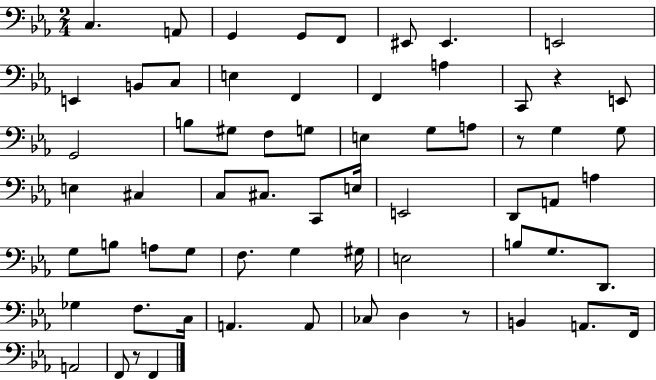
{
  \clef bass
  \numericTimeSignature
  \time 2/4
  \key ees \major
  c4. a,8 | g,4 g,8 f,8 | eis,8 eis,4. | e,2 | \break e,4 b,8 c8 | e4 f,4 | f,4 a4 | c,8 r4 e,8 | \break g,2 | b8 gis8 f8 g8 | e4 g8 a8 | r8 g4 g8 | \break e4 cis4 | c8 cis8. c,8 e16 | e,2 | d,8 a,8 a4 | \break g8 b8 a8 g8 | f8. g4 gis16 | e2 | b8 g8. d,8. | \break ges4 f8. c16 | a,4. a,8 | ces8 d4 r8 | b,4 a,8. f,16 | \break a,2 | f,8 r8 f,4 | \bar "|."
}